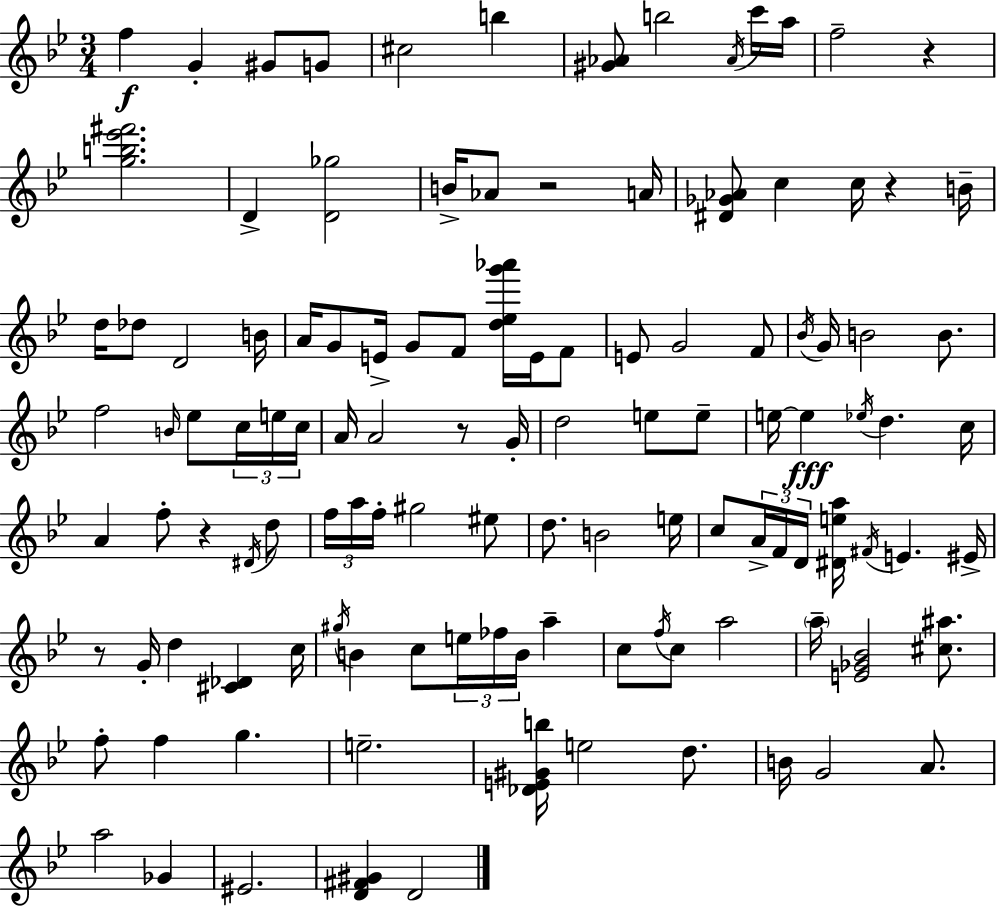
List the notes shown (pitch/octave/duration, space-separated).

F5/q G4/q G#4/e G4/e C#5/h B5/q [G#4,Ab4]/e B5/h {Ab4/s} C6/s A5/s F5/h R/q [G5,B5,Eb6,F#6]/h. D4/q [D4,Gb5]/h B4/s Ab4/e R/h A4/s [D#4,Gb4,Ab4]/e C5/q C5/s R/q B4/s D5/s Db5/e D4/h B4/s A4/s G4/e E4/s G4/e F4/e [D5,Eb5,G6,Ab6]/s E4/s F4/e E4/e G4/h F4/e {Bb4/s} G4/s B4/h B4/e. F5/h {B4/s} Eb5/e 3(C5/s E5/s C5/s) A4/s A4/h R/e G4/s D5/h E5/e E5/e E5/s E5/q {Eb5/s} D5/q. C5/s A4/q F5/e R/q {D#4/s} D5/e 3(F5/s A5/s F5/s) G#5/h E#5/e D5/e. B4/h E5/s C5/e 3(A4/s F4/s D4/s) [D#4,E5,A5]/s {F#4/s} E4/q. E#4/s R/e G4/s D5/q [C#4,Db4]/q C5/s {G#5/s} B4/q C5/e 3(E5/s Fb5/s B4/s) A5/q C5/e {F5/s} C5/e A5/h A5/s [E4,Gb4,Bb4]/h [C#5,A#5]/e. F5/e F5/q G5/q. E5/h. [Db4,E4,G#4,B5]/s E5/h D5/e. B4/s G4/h A4/e. A5/h Gb4/q E#4/h. [D4,F#4,G#4]/q D4/h